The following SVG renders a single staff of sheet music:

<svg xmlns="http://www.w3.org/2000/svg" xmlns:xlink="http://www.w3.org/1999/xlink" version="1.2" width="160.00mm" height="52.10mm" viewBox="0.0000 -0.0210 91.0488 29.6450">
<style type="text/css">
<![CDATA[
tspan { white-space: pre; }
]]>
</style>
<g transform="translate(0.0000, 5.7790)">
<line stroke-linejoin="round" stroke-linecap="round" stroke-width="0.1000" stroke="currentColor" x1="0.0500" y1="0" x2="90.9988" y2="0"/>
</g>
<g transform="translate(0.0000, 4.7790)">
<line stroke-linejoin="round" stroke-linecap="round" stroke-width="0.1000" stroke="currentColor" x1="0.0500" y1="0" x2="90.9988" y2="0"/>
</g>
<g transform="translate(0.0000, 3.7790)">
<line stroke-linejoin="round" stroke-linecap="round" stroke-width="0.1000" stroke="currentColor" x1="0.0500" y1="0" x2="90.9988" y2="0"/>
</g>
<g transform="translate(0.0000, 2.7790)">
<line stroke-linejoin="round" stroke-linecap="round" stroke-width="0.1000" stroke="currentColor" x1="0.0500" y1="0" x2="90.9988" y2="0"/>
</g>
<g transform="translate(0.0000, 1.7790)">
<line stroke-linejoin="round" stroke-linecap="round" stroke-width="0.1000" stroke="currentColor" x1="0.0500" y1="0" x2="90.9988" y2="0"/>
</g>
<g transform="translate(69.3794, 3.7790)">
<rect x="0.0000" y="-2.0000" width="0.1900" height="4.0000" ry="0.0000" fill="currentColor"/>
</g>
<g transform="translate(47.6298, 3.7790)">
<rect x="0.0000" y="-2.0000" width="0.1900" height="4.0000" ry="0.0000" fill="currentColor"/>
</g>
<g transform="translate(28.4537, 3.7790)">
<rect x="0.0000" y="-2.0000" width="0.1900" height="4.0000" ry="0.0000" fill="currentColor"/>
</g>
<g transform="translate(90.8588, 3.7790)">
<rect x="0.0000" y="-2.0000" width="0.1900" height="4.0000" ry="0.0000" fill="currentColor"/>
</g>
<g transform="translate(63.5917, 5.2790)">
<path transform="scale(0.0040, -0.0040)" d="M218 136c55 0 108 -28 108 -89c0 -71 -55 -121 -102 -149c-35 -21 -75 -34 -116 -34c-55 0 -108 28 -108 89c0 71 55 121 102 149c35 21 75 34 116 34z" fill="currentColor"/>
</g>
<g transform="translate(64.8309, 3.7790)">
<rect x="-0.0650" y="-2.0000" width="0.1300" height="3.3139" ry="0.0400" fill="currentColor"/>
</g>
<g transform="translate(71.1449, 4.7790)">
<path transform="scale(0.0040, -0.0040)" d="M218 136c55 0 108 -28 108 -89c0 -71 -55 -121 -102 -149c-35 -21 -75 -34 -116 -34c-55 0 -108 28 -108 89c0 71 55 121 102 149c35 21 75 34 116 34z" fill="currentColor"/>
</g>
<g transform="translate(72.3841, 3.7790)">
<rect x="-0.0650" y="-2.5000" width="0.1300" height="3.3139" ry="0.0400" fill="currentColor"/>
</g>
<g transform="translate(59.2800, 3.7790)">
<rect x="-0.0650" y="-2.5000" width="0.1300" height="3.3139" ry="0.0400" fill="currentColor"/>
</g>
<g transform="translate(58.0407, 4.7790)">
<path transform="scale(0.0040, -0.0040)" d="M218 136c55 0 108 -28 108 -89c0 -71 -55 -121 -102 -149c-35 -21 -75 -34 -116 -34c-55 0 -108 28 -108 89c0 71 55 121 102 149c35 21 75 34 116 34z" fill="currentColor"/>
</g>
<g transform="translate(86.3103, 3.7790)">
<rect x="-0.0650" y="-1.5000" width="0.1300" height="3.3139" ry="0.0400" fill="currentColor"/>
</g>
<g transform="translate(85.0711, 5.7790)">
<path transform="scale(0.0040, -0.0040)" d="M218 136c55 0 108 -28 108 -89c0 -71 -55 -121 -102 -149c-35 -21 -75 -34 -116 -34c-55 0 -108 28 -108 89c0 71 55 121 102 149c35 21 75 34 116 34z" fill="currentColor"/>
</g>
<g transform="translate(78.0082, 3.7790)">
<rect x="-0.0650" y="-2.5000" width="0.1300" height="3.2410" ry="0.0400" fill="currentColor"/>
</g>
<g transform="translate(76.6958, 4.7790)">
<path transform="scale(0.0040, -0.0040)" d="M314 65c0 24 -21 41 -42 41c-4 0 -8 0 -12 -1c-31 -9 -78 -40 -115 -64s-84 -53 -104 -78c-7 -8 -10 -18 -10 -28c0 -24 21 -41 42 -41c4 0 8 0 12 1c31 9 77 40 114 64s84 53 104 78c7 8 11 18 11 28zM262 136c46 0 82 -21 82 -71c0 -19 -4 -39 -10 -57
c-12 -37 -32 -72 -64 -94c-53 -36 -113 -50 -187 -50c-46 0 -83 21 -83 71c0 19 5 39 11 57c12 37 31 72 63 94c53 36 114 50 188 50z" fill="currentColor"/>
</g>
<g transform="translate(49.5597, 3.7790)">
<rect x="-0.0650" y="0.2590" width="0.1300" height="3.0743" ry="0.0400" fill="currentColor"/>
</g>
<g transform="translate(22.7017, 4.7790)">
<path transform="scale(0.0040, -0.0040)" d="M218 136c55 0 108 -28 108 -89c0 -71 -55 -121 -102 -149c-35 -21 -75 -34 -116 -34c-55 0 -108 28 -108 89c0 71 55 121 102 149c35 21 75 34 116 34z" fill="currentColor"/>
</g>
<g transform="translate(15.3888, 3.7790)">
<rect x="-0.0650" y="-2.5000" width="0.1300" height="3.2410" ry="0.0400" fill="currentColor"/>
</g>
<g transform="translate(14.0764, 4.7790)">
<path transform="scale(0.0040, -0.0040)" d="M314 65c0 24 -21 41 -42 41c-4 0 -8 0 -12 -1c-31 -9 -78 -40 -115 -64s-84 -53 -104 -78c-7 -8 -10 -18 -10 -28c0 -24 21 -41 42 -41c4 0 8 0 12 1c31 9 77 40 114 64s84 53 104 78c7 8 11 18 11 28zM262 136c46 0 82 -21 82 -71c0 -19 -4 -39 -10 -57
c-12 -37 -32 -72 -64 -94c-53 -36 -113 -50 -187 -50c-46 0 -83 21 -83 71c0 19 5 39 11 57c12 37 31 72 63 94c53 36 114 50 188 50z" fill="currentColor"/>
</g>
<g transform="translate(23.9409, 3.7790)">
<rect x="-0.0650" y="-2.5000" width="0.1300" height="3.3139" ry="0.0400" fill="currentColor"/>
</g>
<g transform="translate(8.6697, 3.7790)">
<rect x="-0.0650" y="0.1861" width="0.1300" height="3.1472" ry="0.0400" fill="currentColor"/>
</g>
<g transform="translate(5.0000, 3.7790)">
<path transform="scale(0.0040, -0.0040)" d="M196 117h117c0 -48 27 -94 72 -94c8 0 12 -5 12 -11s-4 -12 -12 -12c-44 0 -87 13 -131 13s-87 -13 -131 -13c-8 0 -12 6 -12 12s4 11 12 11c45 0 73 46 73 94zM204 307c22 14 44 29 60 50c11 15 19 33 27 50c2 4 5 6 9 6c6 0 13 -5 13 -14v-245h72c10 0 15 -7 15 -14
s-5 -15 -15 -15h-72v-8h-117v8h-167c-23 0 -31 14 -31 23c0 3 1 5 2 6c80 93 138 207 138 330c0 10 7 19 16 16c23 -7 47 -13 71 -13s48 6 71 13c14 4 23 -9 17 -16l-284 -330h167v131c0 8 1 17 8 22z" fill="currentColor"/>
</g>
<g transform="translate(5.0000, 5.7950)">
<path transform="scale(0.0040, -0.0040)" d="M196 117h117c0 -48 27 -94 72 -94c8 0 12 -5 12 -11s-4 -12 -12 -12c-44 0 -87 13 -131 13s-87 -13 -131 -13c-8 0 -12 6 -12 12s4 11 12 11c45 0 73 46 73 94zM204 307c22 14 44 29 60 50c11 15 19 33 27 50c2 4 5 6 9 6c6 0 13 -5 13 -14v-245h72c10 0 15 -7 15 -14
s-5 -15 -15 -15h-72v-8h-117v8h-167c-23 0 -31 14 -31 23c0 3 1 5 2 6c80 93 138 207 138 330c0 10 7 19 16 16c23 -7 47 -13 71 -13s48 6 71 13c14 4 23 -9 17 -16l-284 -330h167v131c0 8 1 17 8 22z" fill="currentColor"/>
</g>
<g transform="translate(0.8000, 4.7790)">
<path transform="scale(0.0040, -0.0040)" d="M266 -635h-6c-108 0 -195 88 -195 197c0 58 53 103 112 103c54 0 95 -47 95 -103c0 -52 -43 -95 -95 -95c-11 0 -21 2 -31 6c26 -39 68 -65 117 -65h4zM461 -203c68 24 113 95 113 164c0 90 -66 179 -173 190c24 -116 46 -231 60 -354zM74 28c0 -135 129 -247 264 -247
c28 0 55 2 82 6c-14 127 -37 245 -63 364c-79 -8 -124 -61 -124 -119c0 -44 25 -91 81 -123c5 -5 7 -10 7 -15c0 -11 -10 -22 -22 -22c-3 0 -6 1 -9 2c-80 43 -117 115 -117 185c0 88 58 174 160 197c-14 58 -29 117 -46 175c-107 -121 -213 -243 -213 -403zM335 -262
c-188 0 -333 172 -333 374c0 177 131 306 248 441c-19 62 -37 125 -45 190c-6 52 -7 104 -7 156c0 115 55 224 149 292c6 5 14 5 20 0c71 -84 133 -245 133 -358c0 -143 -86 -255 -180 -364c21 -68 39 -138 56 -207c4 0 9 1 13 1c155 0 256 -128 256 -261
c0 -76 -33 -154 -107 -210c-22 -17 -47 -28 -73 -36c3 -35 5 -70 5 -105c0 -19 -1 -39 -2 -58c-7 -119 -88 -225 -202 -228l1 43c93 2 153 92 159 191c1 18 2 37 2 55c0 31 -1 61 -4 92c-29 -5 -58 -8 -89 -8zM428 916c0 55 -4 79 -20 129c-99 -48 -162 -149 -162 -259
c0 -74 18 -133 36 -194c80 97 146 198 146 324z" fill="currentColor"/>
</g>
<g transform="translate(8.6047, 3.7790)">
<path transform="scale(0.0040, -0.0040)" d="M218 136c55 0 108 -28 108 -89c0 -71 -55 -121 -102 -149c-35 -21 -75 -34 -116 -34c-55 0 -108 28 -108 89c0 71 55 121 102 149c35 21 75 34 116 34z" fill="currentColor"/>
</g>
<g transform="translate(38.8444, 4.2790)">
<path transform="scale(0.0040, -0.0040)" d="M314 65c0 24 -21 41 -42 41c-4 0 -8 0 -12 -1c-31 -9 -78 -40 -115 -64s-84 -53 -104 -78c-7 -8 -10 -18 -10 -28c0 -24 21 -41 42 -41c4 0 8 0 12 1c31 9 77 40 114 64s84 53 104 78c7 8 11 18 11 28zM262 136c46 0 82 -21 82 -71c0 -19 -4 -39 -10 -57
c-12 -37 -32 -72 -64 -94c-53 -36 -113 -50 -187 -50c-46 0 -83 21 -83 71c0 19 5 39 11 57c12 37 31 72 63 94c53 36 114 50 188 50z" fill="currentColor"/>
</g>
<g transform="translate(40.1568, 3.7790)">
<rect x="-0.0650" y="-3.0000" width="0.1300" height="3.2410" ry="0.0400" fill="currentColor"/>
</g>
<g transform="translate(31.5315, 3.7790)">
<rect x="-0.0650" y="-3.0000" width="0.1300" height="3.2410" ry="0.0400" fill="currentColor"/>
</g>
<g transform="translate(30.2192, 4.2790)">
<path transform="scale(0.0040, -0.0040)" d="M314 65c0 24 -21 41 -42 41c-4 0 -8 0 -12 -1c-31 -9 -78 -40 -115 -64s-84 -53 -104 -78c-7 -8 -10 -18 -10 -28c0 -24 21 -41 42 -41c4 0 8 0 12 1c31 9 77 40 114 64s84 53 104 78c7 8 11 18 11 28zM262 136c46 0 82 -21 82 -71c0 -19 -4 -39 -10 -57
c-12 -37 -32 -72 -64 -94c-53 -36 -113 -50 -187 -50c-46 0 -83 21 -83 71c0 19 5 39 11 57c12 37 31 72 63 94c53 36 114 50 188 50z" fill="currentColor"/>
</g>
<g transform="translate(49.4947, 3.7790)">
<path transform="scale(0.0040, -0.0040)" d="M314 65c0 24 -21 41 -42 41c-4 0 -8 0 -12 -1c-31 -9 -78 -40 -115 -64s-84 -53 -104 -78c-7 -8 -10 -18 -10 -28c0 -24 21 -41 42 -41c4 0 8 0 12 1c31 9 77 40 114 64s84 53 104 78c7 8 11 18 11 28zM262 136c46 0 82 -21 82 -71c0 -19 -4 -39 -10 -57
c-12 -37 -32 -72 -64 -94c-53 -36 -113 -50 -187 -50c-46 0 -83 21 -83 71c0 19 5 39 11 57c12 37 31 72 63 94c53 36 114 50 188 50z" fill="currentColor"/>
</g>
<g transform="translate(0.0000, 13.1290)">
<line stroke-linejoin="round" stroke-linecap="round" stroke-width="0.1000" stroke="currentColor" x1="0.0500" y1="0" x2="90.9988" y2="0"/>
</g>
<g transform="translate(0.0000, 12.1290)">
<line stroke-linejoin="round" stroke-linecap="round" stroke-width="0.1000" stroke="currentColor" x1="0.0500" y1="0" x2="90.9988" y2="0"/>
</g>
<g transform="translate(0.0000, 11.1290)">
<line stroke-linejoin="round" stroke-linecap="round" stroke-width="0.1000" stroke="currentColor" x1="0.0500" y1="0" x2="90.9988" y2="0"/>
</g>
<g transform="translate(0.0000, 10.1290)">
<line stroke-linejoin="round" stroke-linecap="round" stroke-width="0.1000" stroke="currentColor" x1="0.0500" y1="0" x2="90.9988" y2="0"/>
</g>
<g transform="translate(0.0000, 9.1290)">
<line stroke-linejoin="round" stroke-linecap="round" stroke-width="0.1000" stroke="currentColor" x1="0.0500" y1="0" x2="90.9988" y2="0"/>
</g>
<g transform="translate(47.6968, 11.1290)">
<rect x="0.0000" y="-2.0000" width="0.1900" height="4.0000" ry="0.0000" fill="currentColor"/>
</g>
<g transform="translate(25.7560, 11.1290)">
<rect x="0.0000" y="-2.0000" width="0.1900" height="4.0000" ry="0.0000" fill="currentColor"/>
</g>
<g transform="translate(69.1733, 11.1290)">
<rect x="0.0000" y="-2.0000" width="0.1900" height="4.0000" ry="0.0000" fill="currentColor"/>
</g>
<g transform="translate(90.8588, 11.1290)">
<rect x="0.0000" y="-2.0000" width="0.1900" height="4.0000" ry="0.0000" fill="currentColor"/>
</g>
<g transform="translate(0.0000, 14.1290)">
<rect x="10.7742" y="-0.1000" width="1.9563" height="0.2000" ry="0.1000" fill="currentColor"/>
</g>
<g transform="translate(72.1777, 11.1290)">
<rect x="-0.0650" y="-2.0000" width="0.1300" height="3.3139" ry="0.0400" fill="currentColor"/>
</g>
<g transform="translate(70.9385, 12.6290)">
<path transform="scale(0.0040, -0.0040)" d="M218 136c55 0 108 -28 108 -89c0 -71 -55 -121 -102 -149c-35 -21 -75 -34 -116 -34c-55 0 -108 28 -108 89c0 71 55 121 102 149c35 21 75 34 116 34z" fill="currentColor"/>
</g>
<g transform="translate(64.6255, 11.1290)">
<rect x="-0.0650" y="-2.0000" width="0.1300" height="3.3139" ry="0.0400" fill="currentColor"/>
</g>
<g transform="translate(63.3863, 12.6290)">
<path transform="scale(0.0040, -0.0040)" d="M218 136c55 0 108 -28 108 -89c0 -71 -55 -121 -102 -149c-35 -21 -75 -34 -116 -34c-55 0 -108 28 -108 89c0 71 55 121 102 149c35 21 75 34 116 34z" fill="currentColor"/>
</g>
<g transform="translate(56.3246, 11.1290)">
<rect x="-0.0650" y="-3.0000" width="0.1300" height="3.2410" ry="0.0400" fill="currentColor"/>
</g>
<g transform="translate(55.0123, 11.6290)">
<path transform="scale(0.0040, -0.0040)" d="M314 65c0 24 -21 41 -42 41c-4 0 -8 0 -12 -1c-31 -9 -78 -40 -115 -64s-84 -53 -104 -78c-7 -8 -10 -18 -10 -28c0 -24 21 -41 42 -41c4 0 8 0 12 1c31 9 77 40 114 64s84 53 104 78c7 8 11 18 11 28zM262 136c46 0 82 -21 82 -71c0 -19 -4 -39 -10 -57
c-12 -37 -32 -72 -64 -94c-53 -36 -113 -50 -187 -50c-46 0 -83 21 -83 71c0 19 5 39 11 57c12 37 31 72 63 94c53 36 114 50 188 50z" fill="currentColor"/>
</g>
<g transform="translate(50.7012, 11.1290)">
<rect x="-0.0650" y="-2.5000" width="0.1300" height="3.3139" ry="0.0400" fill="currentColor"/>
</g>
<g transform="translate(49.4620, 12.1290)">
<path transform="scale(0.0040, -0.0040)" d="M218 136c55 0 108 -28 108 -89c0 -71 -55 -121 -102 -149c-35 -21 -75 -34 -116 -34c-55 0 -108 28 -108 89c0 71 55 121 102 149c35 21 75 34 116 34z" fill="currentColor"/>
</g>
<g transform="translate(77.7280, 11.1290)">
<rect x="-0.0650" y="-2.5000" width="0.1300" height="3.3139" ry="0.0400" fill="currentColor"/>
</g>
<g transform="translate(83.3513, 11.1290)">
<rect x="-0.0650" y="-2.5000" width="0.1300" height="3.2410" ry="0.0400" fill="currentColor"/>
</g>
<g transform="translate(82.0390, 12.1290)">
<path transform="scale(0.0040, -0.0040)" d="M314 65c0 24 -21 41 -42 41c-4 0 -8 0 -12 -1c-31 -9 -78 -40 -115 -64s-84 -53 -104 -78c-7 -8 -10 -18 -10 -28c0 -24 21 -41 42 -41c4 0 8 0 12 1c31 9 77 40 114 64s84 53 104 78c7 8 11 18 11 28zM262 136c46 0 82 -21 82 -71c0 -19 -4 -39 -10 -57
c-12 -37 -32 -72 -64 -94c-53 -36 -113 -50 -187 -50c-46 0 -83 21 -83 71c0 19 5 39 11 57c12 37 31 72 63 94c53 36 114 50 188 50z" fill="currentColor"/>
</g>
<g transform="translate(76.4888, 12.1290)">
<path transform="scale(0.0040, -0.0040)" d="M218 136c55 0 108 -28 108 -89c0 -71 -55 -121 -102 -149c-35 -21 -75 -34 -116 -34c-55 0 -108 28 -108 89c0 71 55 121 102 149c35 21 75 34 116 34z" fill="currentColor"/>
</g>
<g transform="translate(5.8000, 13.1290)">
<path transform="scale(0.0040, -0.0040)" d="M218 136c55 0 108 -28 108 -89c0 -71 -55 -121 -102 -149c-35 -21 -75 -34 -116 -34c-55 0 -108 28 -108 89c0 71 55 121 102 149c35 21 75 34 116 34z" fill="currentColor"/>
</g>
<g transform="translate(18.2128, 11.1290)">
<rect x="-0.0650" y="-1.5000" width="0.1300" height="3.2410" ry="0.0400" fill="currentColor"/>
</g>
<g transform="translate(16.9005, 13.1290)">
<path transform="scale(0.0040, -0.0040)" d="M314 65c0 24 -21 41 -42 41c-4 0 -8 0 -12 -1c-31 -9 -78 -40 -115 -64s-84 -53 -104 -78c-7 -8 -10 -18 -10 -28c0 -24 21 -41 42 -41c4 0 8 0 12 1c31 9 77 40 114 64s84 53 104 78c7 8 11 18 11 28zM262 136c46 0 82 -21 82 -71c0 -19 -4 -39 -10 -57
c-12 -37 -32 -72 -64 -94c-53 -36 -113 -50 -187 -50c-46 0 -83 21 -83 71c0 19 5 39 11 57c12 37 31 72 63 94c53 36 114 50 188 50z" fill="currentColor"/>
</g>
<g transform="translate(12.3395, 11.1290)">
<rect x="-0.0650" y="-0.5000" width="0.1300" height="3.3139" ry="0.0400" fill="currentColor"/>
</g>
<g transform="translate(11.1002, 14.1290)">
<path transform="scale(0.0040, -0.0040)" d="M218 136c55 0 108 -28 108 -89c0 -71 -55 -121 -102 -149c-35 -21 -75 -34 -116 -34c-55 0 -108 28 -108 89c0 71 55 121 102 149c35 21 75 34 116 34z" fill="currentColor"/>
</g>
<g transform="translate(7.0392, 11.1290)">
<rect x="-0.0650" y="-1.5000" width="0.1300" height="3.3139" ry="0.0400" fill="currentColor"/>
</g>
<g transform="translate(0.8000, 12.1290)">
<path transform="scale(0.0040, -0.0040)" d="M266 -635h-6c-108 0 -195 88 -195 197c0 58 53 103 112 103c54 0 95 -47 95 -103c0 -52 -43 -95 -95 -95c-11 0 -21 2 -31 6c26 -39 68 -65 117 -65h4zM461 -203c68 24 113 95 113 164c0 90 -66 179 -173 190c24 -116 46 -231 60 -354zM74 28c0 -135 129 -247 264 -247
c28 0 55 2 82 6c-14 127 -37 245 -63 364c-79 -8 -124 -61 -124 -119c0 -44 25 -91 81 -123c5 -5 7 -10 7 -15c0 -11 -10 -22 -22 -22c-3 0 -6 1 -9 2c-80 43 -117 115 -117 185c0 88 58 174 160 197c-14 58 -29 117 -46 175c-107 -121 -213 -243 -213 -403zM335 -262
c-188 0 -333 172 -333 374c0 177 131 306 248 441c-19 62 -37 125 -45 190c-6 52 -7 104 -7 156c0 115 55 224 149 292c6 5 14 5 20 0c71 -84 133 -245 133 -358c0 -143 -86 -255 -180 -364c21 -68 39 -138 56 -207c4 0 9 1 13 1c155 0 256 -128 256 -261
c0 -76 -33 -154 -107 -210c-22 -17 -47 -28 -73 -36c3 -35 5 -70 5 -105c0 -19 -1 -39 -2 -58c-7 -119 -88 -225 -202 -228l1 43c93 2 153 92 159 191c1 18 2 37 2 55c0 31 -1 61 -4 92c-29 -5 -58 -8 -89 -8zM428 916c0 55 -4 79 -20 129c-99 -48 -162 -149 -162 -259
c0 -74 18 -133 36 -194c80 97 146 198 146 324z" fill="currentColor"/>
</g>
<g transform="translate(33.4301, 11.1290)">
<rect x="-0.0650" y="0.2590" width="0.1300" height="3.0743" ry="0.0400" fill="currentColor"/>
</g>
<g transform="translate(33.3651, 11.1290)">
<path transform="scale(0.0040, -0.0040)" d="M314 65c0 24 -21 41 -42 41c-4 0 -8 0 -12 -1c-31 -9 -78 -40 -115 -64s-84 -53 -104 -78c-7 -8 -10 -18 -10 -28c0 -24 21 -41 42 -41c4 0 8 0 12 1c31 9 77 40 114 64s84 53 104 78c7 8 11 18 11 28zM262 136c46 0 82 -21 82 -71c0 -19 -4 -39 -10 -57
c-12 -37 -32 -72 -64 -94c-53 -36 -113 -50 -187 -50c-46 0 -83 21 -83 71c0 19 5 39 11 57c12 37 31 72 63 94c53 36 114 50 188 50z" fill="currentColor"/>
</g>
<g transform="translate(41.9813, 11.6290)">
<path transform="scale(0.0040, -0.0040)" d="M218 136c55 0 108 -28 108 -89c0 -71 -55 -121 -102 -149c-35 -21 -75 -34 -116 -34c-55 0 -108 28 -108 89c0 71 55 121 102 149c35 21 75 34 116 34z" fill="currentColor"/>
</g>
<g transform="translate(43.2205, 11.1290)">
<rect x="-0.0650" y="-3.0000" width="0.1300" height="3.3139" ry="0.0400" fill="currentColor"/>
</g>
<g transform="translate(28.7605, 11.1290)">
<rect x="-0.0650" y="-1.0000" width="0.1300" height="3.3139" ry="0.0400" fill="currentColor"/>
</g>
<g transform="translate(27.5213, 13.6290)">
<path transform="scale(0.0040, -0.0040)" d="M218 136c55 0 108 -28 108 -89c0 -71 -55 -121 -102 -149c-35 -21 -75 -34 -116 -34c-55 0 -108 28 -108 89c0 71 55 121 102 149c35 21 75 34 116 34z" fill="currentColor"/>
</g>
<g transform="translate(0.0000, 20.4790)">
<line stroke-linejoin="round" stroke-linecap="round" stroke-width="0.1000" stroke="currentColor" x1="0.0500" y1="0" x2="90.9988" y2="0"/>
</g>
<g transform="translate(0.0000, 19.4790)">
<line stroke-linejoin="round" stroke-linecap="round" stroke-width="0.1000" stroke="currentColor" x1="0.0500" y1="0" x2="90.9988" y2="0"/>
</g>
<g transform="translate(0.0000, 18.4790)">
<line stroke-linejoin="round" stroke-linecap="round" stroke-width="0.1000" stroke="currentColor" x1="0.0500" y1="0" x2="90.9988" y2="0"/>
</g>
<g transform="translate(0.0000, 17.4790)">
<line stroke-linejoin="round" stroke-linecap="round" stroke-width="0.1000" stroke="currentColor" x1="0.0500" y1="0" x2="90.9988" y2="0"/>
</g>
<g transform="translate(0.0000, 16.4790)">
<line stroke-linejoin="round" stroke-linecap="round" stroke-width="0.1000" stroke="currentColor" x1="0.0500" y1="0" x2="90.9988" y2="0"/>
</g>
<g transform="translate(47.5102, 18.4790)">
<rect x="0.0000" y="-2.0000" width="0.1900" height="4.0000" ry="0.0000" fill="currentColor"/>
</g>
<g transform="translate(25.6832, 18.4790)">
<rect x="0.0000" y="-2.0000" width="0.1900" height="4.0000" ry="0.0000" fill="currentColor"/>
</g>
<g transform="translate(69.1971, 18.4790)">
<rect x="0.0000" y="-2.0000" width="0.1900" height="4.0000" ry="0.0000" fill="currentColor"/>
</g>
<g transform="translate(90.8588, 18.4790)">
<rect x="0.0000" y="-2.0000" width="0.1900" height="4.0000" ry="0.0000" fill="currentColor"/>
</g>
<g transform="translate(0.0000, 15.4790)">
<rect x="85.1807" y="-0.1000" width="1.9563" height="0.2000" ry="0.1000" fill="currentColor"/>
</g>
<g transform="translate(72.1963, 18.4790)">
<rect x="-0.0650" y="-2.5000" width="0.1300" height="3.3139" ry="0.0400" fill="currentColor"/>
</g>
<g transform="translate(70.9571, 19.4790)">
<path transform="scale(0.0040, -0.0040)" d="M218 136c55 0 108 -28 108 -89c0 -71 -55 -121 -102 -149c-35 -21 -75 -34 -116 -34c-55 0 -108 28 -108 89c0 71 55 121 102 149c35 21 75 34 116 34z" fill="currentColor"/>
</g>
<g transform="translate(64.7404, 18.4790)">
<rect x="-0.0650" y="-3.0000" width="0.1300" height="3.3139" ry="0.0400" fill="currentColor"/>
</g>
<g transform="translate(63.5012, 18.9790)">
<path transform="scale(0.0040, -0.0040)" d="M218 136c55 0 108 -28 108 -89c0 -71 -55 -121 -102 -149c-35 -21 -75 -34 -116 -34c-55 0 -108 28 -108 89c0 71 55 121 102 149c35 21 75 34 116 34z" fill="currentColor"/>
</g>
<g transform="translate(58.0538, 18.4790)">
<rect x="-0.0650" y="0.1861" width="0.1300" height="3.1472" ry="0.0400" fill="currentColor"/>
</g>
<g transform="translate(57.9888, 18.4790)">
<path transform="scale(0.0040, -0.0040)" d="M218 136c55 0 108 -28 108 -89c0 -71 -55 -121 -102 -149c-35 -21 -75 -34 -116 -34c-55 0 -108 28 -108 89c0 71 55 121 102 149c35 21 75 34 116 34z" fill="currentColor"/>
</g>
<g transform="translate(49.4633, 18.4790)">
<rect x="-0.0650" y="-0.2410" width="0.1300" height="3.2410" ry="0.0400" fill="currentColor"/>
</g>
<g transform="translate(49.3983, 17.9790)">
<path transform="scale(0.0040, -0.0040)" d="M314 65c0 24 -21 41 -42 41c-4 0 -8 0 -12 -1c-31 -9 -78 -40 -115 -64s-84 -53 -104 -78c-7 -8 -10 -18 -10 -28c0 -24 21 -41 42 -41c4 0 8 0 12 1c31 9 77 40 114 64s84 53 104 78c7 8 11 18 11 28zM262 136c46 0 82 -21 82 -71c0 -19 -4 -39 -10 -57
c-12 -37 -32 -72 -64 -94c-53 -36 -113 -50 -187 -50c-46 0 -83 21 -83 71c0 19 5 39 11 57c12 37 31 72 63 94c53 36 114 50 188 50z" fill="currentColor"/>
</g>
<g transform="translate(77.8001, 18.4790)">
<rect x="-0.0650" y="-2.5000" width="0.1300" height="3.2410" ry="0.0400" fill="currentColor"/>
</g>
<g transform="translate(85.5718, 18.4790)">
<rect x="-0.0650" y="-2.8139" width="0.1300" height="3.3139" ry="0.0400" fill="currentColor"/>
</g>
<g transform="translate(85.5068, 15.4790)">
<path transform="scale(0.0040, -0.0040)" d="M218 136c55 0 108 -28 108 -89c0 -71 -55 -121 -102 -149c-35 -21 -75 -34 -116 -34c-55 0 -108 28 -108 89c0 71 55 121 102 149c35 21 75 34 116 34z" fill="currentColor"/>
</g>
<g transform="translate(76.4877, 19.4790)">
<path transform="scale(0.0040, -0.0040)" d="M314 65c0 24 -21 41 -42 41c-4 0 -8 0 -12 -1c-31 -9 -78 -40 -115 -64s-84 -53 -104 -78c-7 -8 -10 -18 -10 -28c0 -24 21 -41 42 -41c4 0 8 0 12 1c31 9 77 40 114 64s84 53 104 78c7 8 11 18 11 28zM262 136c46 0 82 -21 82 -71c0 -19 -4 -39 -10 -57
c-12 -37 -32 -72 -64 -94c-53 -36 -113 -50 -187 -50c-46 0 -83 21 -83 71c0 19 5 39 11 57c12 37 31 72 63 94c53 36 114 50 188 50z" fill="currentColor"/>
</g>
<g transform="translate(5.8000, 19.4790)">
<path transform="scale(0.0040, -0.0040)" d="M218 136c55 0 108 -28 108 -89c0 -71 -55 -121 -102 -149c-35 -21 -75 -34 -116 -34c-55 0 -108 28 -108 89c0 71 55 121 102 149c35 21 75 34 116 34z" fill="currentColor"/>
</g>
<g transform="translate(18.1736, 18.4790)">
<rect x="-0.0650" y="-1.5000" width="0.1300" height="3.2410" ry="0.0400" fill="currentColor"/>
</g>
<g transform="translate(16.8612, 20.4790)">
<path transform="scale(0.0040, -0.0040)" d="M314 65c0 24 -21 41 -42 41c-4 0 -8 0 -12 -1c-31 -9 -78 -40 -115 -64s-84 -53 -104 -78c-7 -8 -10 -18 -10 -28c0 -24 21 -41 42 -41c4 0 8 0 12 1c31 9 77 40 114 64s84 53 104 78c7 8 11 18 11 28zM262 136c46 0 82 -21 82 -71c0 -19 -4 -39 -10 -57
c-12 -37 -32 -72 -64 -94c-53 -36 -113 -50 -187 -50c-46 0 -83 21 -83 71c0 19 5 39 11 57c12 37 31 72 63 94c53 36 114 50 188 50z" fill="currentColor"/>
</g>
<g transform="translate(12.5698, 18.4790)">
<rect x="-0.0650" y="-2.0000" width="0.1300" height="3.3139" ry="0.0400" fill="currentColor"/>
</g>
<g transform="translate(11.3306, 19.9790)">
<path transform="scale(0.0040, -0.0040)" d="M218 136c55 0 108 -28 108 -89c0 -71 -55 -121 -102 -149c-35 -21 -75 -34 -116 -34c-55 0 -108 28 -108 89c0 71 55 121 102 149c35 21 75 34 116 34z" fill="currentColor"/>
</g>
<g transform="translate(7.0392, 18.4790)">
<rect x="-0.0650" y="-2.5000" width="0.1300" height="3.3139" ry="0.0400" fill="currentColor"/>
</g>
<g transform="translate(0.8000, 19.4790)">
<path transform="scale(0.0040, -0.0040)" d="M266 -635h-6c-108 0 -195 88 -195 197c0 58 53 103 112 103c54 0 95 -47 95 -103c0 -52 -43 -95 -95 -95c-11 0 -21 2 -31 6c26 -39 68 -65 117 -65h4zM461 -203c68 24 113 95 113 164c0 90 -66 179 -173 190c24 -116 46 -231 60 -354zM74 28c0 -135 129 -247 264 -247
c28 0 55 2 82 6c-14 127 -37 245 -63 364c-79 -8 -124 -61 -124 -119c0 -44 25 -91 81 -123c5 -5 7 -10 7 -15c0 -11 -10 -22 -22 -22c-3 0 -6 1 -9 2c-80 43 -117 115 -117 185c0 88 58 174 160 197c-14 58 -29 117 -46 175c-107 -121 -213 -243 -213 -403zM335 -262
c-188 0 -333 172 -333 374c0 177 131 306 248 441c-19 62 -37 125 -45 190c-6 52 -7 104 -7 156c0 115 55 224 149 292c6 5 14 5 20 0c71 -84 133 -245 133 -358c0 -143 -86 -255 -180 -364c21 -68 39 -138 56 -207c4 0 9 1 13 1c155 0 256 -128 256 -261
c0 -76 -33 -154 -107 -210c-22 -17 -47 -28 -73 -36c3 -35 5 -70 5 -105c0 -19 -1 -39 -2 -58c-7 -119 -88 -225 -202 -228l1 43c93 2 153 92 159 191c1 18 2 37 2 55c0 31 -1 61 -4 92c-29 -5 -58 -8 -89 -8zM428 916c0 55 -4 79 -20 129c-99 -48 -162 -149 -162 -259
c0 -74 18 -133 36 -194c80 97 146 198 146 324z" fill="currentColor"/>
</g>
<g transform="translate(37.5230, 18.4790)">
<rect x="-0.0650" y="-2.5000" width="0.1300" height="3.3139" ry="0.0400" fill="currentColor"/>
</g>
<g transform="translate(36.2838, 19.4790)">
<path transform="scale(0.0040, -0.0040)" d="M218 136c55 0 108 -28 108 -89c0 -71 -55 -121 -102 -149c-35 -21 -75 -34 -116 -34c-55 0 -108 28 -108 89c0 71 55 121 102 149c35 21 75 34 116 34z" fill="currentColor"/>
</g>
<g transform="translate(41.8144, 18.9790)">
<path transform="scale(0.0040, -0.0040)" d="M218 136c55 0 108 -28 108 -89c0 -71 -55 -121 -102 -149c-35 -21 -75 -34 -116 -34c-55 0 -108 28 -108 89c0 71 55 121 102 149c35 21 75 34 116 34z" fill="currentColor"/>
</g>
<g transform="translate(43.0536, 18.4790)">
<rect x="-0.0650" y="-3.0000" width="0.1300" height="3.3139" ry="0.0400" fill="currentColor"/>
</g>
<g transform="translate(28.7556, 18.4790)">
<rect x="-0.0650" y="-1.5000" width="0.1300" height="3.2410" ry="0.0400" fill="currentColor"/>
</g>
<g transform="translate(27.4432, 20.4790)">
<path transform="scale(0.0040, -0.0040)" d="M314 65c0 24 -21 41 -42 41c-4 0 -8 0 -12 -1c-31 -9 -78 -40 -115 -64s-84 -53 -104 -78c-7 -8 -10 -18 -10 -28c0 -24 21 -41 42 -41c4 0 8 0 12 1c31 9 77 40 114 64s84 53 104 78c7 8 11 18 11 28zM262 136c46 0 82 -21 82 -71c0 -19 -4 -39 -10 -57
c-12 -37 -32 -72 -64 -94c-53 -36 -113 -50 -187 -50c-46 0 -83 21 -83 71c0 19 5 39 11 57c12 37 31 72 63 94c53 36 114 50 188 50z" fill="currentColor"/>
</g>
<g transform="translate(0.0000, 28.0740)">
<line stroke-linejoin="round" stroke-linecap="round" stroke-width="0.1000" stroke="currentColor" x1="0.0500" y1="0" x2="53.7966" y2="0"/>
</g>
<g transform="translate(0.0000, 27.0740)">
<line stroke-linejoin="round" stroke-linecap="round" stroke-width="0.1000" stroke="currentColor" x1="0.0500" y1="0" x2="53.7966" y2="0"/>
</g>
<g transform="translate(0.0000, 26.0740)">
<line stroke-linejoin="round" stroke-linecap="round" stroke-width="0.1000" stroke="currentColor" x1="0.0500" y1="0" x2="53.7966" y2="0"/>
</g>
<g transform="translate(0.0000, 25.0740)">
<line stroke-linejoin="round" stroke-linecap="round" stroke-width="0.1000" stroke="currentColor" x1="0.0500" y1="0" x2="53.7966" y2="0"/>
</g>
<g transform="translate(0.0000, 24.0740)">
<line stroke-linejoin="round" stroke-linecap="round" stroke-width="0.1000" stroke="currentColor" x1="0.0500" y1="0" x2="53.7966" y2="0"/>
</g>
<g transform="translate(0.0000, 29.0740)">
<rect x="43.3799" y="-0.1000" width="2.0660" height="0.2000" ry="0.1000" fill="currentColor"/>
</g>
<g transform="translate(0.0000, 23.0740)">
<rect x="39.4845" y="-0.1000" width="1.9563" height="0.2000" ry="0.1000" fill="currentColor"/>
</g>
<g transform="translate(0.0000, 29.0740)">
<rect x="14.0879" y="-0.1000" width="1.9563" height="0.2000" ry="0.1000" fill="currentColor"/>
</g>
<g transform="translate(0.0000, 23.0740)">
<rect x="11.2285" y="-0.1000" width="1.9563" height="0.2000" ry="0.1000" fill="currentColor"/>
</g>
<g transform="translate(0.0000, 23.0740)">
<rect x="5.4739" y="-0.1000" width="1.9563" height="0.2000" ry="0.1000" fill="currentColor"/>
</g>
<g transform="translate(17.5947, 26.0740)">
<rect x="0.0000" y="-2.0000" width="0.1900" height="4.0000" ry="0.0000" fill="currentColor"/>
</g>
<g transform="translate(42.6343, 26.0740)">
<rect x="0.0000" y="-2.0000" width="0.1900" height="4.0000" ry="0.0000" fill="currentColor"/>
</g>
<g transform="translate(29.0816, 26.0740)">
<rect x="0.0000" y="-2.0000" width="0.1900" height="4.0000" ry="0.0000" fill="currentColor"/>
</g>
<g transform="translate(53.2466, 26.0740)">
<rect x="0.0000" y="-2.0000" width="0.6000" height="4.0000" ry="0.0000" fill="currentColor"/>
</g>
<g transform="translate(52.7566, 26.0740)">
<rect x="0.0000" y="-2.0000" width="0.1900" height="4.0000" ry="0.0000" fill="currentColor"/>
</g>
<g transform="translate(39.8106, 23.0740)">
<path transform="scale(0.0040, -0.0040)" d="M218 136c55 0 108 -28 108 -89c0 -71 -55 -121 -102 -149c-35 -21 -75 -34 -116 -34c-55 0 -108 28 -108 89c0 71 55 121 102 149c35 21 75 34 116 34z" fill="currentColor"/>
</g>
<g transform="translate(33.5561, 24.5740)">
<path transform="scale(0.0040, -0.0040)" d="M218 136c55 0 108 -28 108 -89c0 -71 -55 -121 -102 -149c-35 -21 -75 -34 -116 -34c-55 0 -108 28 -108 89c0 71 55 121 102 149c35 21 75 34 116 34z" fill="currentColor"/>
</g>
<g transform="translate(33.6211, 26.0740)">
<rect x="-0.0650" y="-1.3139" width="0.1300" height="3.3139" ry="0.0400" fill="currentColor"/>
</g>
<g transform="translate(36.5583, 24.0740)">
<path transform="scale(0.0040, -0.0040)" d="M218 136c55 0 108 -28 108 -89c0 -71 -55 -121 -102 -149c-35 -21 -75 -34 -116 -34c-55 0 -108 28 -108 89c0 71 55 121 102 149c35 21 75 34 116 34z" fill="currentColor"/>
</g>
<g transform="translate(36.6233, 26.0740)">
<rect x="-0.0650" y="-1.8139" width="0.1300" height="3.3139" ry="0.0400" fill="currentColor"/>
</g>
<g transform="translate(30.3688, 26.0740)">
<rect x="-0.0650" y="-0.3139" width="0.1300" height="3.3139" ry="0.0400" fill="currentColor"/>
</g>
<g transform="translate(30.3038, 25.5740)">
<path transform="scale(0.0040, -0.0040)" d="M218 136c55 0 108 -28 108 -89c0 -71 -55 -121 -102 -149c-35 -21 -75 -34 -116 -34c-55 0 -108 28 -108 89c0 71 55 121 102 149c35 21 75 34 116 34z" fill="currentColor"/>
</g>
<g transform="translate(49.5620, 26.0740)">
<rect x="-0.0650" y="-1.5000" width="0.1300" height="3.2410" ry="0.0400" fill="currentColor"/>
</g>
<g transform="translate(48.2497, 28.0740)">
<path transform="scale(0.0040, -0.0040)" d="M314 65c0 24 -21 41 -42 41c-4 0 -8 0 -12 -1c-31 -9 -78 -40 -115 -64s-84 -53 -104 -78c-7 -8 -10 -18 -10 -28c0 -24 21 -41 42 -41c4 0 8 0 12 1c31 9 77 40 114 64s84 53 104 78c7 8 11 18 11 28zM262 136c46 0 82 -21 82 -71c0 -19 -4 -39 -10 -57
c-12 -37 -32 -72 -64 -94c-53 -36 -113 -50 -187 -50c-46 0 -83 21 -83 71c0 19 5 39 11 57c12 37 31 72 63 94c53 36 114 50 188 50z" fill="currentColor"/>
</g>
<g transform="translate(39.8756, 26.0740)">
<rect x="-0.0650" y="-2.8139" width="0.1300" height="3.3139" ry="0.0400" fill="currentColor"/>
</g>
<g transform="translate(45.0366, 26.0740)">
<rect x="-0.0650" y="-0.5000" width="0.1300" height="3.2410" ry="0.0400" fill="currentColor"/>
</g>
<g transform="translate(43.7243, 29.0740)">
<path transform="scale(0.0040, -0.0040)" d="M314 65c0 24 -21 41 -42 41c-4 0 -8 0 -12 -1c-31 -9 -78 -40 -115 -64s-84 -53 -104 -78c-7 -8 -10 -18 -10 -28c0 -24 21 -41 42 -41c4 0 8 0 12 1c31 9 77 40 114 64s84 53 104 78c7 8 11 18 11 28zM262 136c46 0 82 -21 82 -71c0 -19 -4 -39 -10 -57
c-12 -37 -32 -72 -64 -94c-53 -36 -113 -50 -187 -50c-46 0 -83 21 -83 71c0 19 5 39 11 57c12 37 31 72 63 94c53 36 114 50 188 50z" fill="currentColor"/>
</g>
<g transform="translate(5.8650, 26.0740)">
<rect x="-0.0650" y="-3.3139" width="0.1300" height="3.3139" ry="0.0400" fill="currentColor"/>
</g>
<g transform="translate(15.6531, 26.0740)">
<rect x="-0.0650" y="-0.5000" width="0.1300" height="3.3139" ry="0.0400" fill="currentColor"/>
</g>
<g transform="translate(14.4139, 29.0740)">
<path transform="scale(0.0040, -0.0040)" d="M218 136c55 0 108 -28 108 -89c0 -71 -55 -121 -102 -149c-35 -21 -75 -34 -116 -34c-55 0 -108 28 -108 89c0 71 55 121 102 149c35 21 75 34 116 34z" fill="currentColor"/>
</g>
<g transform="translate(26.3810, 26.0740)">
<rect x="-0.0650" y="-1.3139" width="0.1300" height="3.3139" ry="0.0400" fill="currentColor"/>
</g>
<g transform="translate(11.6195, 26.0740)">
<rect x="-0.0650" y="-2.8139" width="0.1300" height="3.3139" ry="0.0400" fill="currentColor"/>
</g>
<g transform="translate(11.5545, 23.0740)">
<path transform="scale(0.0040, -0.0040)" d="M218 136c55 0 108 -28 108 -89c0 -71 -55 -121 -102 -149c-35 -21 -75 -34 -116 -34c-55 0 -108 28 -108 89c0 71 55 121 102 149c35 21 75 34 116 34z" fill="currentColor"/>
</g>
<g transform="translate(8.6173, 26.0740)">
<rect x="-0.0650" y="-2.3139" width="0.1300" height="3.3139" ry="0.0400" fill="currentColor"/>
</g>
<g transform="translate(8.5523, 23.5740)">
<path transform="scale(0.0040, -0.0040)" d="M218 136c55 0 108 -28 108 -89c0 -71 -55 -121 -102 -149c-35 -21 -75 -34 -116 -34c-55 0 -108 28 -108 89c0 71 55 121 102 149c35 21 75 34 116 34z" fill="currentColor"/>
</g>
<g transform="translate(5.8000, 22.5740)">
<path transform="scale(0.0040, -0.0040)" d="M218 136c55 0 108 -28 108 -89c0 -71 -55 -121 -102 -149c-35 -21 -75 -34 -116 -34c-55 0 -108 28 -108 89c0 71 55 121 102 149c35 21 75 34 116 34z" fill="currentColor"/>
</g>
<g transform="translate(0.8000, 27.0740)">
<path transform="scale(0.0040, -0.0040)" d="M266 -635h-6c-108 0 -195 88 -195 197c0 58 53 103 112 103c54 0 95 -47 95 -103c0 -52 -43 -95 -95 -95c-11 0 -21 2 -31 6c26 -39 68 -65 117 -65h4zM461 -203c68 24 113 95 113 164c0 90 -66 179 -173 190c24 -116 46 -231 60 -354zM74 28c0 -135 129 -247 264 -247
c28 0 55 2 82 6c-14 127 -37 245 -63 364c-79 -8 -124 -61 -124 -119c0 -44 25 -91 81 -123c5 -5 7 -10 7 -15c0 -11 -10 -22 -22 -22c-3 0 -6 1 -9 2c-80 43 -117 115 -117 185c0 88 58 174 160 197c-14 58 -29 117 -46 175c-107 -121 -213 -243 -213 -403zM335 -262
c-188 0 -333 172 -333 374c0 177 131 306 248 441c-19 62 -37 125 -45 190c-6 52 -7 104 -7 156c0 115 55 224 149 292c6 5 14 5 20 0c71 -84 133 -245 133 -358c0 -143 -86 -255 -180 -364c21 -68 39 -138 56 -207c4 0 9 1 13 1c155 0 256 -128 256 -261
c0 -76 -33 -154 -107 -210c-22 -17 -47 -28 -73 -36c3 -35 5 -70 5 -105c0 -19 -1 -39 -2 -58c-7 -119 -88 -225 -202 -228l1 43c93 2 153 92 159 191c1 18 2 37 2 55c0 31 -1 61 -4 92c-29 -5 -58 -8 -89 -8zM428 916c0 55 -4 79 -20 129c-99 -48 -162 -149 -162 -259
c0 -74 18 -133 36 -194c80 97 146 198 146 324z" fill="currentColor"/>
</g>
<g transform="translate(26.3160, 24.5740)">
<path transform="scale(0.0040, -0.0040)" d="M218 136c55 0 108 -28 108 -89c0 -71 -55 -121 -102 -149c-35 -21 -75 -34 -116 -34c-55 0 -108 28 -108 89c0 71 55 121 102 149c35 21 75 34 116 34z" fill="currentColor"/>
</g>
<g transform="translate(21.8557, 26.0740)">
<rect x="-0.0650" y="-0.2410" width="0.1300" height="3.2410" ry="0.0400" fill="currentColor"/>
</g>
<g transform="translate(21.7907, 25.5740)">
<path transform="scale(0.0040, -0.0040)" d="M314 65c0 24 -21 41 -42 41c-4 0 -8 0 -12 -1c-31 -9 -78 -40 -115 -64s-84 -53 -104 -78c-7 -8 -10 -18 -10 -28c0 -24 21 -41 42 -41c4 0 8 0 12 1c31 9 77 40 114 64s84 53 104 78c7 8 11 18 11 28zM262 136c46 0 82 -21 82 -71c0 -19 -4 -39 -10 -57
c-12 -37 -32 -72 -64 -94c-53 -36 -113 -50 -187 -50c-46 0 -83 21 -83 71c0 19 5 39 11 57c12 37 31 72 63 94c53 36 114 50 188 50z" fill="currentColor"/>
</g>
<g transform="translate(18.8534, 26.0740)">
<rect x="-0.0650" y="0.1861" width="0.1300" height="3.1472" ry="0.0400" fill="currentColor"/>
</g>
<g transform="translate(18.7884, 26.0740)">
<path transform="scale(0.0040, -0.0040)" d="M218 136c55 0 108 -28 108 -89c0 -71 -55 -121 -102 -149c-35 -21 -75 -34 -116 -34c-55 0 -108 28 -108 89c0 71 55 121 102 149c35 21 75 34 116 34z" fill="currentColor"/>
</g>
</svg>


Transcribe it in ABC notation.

X:1
T:
M:4/4
L:1/8
K:C
B2 G4 G2 | A4 A4 | B4 G2 F2 | G2 G4 E2 |
E2 C2 E4 | D2 B4 A2 | G2 A4 F2 | F2 G2 G4 |
G2 F2 E4 | E4 G2 A2 | c4 B2 A2 | G2 G4 a2 |
b2 g2 a2 C2 | B2 c4 e2 | c2 e2 f2 a2 | C4 E4 |]